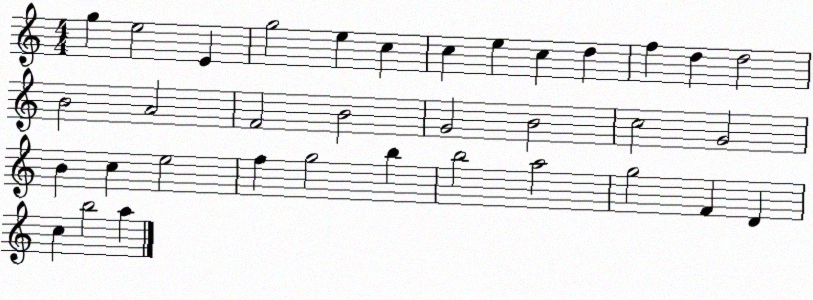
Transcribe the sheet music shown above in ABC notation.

X:1
T:
M:4/4
L:1/8
K:C
g2 e4 E2 | g4 e2 c2 | c2 e2 c2 d2 | f2 d2 d4 |
B4 A4 | F4 B4 | G4 B4 | c4 G4 |
B2 c2 e4 | f2 g4 b2 | b4 a4 | g4 F2 D2 |
c2 b4 a2 |]